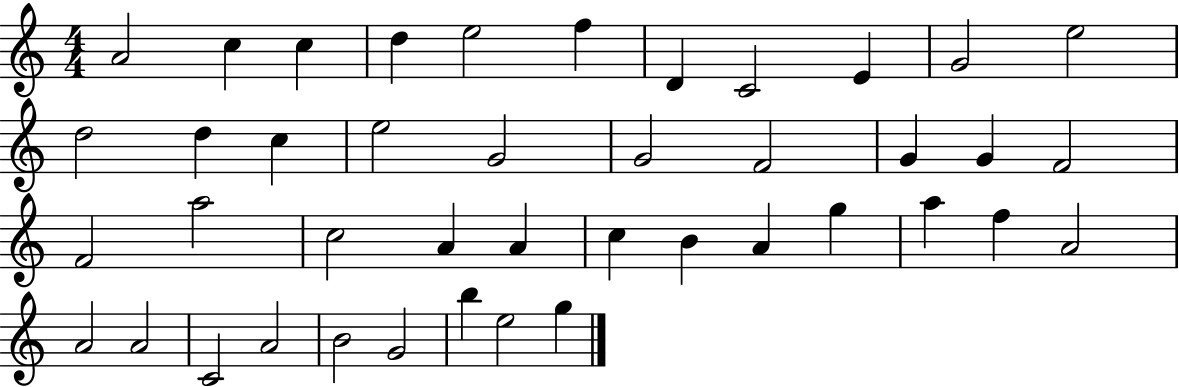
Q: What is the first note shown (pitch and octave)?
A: A4